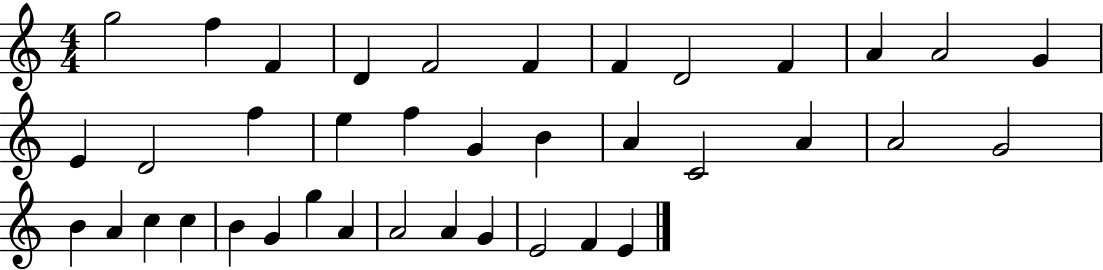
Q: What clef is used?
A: treble